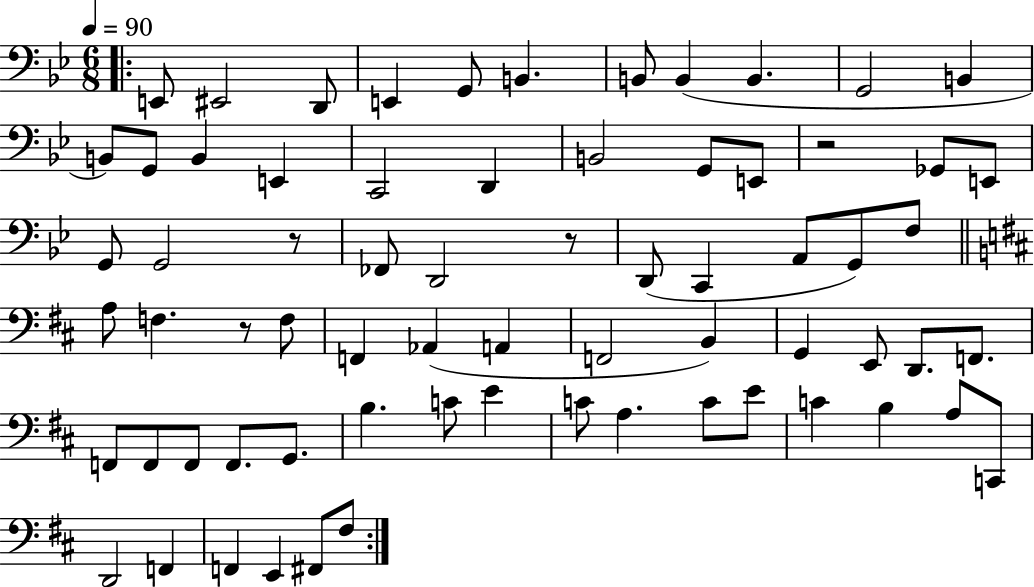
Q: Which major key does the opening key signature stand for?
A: Bb major